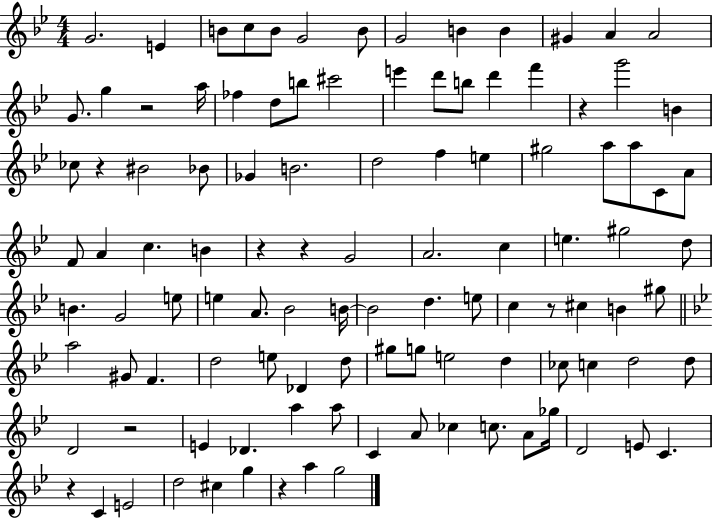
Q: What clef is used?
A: treble